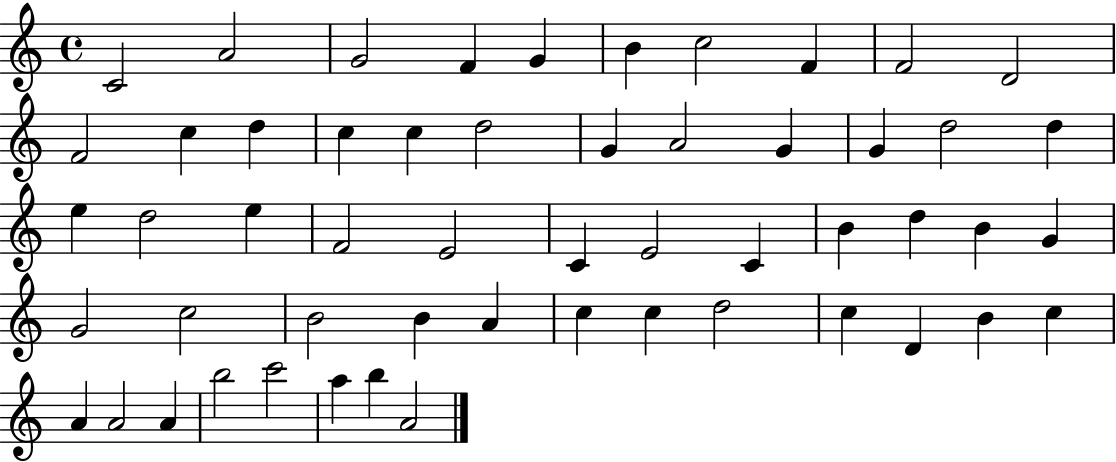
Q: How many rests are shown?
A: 0